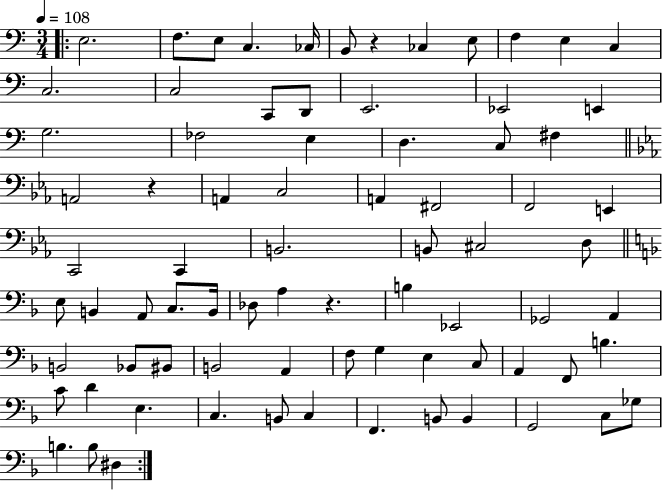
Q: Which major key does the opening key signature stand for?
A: C major